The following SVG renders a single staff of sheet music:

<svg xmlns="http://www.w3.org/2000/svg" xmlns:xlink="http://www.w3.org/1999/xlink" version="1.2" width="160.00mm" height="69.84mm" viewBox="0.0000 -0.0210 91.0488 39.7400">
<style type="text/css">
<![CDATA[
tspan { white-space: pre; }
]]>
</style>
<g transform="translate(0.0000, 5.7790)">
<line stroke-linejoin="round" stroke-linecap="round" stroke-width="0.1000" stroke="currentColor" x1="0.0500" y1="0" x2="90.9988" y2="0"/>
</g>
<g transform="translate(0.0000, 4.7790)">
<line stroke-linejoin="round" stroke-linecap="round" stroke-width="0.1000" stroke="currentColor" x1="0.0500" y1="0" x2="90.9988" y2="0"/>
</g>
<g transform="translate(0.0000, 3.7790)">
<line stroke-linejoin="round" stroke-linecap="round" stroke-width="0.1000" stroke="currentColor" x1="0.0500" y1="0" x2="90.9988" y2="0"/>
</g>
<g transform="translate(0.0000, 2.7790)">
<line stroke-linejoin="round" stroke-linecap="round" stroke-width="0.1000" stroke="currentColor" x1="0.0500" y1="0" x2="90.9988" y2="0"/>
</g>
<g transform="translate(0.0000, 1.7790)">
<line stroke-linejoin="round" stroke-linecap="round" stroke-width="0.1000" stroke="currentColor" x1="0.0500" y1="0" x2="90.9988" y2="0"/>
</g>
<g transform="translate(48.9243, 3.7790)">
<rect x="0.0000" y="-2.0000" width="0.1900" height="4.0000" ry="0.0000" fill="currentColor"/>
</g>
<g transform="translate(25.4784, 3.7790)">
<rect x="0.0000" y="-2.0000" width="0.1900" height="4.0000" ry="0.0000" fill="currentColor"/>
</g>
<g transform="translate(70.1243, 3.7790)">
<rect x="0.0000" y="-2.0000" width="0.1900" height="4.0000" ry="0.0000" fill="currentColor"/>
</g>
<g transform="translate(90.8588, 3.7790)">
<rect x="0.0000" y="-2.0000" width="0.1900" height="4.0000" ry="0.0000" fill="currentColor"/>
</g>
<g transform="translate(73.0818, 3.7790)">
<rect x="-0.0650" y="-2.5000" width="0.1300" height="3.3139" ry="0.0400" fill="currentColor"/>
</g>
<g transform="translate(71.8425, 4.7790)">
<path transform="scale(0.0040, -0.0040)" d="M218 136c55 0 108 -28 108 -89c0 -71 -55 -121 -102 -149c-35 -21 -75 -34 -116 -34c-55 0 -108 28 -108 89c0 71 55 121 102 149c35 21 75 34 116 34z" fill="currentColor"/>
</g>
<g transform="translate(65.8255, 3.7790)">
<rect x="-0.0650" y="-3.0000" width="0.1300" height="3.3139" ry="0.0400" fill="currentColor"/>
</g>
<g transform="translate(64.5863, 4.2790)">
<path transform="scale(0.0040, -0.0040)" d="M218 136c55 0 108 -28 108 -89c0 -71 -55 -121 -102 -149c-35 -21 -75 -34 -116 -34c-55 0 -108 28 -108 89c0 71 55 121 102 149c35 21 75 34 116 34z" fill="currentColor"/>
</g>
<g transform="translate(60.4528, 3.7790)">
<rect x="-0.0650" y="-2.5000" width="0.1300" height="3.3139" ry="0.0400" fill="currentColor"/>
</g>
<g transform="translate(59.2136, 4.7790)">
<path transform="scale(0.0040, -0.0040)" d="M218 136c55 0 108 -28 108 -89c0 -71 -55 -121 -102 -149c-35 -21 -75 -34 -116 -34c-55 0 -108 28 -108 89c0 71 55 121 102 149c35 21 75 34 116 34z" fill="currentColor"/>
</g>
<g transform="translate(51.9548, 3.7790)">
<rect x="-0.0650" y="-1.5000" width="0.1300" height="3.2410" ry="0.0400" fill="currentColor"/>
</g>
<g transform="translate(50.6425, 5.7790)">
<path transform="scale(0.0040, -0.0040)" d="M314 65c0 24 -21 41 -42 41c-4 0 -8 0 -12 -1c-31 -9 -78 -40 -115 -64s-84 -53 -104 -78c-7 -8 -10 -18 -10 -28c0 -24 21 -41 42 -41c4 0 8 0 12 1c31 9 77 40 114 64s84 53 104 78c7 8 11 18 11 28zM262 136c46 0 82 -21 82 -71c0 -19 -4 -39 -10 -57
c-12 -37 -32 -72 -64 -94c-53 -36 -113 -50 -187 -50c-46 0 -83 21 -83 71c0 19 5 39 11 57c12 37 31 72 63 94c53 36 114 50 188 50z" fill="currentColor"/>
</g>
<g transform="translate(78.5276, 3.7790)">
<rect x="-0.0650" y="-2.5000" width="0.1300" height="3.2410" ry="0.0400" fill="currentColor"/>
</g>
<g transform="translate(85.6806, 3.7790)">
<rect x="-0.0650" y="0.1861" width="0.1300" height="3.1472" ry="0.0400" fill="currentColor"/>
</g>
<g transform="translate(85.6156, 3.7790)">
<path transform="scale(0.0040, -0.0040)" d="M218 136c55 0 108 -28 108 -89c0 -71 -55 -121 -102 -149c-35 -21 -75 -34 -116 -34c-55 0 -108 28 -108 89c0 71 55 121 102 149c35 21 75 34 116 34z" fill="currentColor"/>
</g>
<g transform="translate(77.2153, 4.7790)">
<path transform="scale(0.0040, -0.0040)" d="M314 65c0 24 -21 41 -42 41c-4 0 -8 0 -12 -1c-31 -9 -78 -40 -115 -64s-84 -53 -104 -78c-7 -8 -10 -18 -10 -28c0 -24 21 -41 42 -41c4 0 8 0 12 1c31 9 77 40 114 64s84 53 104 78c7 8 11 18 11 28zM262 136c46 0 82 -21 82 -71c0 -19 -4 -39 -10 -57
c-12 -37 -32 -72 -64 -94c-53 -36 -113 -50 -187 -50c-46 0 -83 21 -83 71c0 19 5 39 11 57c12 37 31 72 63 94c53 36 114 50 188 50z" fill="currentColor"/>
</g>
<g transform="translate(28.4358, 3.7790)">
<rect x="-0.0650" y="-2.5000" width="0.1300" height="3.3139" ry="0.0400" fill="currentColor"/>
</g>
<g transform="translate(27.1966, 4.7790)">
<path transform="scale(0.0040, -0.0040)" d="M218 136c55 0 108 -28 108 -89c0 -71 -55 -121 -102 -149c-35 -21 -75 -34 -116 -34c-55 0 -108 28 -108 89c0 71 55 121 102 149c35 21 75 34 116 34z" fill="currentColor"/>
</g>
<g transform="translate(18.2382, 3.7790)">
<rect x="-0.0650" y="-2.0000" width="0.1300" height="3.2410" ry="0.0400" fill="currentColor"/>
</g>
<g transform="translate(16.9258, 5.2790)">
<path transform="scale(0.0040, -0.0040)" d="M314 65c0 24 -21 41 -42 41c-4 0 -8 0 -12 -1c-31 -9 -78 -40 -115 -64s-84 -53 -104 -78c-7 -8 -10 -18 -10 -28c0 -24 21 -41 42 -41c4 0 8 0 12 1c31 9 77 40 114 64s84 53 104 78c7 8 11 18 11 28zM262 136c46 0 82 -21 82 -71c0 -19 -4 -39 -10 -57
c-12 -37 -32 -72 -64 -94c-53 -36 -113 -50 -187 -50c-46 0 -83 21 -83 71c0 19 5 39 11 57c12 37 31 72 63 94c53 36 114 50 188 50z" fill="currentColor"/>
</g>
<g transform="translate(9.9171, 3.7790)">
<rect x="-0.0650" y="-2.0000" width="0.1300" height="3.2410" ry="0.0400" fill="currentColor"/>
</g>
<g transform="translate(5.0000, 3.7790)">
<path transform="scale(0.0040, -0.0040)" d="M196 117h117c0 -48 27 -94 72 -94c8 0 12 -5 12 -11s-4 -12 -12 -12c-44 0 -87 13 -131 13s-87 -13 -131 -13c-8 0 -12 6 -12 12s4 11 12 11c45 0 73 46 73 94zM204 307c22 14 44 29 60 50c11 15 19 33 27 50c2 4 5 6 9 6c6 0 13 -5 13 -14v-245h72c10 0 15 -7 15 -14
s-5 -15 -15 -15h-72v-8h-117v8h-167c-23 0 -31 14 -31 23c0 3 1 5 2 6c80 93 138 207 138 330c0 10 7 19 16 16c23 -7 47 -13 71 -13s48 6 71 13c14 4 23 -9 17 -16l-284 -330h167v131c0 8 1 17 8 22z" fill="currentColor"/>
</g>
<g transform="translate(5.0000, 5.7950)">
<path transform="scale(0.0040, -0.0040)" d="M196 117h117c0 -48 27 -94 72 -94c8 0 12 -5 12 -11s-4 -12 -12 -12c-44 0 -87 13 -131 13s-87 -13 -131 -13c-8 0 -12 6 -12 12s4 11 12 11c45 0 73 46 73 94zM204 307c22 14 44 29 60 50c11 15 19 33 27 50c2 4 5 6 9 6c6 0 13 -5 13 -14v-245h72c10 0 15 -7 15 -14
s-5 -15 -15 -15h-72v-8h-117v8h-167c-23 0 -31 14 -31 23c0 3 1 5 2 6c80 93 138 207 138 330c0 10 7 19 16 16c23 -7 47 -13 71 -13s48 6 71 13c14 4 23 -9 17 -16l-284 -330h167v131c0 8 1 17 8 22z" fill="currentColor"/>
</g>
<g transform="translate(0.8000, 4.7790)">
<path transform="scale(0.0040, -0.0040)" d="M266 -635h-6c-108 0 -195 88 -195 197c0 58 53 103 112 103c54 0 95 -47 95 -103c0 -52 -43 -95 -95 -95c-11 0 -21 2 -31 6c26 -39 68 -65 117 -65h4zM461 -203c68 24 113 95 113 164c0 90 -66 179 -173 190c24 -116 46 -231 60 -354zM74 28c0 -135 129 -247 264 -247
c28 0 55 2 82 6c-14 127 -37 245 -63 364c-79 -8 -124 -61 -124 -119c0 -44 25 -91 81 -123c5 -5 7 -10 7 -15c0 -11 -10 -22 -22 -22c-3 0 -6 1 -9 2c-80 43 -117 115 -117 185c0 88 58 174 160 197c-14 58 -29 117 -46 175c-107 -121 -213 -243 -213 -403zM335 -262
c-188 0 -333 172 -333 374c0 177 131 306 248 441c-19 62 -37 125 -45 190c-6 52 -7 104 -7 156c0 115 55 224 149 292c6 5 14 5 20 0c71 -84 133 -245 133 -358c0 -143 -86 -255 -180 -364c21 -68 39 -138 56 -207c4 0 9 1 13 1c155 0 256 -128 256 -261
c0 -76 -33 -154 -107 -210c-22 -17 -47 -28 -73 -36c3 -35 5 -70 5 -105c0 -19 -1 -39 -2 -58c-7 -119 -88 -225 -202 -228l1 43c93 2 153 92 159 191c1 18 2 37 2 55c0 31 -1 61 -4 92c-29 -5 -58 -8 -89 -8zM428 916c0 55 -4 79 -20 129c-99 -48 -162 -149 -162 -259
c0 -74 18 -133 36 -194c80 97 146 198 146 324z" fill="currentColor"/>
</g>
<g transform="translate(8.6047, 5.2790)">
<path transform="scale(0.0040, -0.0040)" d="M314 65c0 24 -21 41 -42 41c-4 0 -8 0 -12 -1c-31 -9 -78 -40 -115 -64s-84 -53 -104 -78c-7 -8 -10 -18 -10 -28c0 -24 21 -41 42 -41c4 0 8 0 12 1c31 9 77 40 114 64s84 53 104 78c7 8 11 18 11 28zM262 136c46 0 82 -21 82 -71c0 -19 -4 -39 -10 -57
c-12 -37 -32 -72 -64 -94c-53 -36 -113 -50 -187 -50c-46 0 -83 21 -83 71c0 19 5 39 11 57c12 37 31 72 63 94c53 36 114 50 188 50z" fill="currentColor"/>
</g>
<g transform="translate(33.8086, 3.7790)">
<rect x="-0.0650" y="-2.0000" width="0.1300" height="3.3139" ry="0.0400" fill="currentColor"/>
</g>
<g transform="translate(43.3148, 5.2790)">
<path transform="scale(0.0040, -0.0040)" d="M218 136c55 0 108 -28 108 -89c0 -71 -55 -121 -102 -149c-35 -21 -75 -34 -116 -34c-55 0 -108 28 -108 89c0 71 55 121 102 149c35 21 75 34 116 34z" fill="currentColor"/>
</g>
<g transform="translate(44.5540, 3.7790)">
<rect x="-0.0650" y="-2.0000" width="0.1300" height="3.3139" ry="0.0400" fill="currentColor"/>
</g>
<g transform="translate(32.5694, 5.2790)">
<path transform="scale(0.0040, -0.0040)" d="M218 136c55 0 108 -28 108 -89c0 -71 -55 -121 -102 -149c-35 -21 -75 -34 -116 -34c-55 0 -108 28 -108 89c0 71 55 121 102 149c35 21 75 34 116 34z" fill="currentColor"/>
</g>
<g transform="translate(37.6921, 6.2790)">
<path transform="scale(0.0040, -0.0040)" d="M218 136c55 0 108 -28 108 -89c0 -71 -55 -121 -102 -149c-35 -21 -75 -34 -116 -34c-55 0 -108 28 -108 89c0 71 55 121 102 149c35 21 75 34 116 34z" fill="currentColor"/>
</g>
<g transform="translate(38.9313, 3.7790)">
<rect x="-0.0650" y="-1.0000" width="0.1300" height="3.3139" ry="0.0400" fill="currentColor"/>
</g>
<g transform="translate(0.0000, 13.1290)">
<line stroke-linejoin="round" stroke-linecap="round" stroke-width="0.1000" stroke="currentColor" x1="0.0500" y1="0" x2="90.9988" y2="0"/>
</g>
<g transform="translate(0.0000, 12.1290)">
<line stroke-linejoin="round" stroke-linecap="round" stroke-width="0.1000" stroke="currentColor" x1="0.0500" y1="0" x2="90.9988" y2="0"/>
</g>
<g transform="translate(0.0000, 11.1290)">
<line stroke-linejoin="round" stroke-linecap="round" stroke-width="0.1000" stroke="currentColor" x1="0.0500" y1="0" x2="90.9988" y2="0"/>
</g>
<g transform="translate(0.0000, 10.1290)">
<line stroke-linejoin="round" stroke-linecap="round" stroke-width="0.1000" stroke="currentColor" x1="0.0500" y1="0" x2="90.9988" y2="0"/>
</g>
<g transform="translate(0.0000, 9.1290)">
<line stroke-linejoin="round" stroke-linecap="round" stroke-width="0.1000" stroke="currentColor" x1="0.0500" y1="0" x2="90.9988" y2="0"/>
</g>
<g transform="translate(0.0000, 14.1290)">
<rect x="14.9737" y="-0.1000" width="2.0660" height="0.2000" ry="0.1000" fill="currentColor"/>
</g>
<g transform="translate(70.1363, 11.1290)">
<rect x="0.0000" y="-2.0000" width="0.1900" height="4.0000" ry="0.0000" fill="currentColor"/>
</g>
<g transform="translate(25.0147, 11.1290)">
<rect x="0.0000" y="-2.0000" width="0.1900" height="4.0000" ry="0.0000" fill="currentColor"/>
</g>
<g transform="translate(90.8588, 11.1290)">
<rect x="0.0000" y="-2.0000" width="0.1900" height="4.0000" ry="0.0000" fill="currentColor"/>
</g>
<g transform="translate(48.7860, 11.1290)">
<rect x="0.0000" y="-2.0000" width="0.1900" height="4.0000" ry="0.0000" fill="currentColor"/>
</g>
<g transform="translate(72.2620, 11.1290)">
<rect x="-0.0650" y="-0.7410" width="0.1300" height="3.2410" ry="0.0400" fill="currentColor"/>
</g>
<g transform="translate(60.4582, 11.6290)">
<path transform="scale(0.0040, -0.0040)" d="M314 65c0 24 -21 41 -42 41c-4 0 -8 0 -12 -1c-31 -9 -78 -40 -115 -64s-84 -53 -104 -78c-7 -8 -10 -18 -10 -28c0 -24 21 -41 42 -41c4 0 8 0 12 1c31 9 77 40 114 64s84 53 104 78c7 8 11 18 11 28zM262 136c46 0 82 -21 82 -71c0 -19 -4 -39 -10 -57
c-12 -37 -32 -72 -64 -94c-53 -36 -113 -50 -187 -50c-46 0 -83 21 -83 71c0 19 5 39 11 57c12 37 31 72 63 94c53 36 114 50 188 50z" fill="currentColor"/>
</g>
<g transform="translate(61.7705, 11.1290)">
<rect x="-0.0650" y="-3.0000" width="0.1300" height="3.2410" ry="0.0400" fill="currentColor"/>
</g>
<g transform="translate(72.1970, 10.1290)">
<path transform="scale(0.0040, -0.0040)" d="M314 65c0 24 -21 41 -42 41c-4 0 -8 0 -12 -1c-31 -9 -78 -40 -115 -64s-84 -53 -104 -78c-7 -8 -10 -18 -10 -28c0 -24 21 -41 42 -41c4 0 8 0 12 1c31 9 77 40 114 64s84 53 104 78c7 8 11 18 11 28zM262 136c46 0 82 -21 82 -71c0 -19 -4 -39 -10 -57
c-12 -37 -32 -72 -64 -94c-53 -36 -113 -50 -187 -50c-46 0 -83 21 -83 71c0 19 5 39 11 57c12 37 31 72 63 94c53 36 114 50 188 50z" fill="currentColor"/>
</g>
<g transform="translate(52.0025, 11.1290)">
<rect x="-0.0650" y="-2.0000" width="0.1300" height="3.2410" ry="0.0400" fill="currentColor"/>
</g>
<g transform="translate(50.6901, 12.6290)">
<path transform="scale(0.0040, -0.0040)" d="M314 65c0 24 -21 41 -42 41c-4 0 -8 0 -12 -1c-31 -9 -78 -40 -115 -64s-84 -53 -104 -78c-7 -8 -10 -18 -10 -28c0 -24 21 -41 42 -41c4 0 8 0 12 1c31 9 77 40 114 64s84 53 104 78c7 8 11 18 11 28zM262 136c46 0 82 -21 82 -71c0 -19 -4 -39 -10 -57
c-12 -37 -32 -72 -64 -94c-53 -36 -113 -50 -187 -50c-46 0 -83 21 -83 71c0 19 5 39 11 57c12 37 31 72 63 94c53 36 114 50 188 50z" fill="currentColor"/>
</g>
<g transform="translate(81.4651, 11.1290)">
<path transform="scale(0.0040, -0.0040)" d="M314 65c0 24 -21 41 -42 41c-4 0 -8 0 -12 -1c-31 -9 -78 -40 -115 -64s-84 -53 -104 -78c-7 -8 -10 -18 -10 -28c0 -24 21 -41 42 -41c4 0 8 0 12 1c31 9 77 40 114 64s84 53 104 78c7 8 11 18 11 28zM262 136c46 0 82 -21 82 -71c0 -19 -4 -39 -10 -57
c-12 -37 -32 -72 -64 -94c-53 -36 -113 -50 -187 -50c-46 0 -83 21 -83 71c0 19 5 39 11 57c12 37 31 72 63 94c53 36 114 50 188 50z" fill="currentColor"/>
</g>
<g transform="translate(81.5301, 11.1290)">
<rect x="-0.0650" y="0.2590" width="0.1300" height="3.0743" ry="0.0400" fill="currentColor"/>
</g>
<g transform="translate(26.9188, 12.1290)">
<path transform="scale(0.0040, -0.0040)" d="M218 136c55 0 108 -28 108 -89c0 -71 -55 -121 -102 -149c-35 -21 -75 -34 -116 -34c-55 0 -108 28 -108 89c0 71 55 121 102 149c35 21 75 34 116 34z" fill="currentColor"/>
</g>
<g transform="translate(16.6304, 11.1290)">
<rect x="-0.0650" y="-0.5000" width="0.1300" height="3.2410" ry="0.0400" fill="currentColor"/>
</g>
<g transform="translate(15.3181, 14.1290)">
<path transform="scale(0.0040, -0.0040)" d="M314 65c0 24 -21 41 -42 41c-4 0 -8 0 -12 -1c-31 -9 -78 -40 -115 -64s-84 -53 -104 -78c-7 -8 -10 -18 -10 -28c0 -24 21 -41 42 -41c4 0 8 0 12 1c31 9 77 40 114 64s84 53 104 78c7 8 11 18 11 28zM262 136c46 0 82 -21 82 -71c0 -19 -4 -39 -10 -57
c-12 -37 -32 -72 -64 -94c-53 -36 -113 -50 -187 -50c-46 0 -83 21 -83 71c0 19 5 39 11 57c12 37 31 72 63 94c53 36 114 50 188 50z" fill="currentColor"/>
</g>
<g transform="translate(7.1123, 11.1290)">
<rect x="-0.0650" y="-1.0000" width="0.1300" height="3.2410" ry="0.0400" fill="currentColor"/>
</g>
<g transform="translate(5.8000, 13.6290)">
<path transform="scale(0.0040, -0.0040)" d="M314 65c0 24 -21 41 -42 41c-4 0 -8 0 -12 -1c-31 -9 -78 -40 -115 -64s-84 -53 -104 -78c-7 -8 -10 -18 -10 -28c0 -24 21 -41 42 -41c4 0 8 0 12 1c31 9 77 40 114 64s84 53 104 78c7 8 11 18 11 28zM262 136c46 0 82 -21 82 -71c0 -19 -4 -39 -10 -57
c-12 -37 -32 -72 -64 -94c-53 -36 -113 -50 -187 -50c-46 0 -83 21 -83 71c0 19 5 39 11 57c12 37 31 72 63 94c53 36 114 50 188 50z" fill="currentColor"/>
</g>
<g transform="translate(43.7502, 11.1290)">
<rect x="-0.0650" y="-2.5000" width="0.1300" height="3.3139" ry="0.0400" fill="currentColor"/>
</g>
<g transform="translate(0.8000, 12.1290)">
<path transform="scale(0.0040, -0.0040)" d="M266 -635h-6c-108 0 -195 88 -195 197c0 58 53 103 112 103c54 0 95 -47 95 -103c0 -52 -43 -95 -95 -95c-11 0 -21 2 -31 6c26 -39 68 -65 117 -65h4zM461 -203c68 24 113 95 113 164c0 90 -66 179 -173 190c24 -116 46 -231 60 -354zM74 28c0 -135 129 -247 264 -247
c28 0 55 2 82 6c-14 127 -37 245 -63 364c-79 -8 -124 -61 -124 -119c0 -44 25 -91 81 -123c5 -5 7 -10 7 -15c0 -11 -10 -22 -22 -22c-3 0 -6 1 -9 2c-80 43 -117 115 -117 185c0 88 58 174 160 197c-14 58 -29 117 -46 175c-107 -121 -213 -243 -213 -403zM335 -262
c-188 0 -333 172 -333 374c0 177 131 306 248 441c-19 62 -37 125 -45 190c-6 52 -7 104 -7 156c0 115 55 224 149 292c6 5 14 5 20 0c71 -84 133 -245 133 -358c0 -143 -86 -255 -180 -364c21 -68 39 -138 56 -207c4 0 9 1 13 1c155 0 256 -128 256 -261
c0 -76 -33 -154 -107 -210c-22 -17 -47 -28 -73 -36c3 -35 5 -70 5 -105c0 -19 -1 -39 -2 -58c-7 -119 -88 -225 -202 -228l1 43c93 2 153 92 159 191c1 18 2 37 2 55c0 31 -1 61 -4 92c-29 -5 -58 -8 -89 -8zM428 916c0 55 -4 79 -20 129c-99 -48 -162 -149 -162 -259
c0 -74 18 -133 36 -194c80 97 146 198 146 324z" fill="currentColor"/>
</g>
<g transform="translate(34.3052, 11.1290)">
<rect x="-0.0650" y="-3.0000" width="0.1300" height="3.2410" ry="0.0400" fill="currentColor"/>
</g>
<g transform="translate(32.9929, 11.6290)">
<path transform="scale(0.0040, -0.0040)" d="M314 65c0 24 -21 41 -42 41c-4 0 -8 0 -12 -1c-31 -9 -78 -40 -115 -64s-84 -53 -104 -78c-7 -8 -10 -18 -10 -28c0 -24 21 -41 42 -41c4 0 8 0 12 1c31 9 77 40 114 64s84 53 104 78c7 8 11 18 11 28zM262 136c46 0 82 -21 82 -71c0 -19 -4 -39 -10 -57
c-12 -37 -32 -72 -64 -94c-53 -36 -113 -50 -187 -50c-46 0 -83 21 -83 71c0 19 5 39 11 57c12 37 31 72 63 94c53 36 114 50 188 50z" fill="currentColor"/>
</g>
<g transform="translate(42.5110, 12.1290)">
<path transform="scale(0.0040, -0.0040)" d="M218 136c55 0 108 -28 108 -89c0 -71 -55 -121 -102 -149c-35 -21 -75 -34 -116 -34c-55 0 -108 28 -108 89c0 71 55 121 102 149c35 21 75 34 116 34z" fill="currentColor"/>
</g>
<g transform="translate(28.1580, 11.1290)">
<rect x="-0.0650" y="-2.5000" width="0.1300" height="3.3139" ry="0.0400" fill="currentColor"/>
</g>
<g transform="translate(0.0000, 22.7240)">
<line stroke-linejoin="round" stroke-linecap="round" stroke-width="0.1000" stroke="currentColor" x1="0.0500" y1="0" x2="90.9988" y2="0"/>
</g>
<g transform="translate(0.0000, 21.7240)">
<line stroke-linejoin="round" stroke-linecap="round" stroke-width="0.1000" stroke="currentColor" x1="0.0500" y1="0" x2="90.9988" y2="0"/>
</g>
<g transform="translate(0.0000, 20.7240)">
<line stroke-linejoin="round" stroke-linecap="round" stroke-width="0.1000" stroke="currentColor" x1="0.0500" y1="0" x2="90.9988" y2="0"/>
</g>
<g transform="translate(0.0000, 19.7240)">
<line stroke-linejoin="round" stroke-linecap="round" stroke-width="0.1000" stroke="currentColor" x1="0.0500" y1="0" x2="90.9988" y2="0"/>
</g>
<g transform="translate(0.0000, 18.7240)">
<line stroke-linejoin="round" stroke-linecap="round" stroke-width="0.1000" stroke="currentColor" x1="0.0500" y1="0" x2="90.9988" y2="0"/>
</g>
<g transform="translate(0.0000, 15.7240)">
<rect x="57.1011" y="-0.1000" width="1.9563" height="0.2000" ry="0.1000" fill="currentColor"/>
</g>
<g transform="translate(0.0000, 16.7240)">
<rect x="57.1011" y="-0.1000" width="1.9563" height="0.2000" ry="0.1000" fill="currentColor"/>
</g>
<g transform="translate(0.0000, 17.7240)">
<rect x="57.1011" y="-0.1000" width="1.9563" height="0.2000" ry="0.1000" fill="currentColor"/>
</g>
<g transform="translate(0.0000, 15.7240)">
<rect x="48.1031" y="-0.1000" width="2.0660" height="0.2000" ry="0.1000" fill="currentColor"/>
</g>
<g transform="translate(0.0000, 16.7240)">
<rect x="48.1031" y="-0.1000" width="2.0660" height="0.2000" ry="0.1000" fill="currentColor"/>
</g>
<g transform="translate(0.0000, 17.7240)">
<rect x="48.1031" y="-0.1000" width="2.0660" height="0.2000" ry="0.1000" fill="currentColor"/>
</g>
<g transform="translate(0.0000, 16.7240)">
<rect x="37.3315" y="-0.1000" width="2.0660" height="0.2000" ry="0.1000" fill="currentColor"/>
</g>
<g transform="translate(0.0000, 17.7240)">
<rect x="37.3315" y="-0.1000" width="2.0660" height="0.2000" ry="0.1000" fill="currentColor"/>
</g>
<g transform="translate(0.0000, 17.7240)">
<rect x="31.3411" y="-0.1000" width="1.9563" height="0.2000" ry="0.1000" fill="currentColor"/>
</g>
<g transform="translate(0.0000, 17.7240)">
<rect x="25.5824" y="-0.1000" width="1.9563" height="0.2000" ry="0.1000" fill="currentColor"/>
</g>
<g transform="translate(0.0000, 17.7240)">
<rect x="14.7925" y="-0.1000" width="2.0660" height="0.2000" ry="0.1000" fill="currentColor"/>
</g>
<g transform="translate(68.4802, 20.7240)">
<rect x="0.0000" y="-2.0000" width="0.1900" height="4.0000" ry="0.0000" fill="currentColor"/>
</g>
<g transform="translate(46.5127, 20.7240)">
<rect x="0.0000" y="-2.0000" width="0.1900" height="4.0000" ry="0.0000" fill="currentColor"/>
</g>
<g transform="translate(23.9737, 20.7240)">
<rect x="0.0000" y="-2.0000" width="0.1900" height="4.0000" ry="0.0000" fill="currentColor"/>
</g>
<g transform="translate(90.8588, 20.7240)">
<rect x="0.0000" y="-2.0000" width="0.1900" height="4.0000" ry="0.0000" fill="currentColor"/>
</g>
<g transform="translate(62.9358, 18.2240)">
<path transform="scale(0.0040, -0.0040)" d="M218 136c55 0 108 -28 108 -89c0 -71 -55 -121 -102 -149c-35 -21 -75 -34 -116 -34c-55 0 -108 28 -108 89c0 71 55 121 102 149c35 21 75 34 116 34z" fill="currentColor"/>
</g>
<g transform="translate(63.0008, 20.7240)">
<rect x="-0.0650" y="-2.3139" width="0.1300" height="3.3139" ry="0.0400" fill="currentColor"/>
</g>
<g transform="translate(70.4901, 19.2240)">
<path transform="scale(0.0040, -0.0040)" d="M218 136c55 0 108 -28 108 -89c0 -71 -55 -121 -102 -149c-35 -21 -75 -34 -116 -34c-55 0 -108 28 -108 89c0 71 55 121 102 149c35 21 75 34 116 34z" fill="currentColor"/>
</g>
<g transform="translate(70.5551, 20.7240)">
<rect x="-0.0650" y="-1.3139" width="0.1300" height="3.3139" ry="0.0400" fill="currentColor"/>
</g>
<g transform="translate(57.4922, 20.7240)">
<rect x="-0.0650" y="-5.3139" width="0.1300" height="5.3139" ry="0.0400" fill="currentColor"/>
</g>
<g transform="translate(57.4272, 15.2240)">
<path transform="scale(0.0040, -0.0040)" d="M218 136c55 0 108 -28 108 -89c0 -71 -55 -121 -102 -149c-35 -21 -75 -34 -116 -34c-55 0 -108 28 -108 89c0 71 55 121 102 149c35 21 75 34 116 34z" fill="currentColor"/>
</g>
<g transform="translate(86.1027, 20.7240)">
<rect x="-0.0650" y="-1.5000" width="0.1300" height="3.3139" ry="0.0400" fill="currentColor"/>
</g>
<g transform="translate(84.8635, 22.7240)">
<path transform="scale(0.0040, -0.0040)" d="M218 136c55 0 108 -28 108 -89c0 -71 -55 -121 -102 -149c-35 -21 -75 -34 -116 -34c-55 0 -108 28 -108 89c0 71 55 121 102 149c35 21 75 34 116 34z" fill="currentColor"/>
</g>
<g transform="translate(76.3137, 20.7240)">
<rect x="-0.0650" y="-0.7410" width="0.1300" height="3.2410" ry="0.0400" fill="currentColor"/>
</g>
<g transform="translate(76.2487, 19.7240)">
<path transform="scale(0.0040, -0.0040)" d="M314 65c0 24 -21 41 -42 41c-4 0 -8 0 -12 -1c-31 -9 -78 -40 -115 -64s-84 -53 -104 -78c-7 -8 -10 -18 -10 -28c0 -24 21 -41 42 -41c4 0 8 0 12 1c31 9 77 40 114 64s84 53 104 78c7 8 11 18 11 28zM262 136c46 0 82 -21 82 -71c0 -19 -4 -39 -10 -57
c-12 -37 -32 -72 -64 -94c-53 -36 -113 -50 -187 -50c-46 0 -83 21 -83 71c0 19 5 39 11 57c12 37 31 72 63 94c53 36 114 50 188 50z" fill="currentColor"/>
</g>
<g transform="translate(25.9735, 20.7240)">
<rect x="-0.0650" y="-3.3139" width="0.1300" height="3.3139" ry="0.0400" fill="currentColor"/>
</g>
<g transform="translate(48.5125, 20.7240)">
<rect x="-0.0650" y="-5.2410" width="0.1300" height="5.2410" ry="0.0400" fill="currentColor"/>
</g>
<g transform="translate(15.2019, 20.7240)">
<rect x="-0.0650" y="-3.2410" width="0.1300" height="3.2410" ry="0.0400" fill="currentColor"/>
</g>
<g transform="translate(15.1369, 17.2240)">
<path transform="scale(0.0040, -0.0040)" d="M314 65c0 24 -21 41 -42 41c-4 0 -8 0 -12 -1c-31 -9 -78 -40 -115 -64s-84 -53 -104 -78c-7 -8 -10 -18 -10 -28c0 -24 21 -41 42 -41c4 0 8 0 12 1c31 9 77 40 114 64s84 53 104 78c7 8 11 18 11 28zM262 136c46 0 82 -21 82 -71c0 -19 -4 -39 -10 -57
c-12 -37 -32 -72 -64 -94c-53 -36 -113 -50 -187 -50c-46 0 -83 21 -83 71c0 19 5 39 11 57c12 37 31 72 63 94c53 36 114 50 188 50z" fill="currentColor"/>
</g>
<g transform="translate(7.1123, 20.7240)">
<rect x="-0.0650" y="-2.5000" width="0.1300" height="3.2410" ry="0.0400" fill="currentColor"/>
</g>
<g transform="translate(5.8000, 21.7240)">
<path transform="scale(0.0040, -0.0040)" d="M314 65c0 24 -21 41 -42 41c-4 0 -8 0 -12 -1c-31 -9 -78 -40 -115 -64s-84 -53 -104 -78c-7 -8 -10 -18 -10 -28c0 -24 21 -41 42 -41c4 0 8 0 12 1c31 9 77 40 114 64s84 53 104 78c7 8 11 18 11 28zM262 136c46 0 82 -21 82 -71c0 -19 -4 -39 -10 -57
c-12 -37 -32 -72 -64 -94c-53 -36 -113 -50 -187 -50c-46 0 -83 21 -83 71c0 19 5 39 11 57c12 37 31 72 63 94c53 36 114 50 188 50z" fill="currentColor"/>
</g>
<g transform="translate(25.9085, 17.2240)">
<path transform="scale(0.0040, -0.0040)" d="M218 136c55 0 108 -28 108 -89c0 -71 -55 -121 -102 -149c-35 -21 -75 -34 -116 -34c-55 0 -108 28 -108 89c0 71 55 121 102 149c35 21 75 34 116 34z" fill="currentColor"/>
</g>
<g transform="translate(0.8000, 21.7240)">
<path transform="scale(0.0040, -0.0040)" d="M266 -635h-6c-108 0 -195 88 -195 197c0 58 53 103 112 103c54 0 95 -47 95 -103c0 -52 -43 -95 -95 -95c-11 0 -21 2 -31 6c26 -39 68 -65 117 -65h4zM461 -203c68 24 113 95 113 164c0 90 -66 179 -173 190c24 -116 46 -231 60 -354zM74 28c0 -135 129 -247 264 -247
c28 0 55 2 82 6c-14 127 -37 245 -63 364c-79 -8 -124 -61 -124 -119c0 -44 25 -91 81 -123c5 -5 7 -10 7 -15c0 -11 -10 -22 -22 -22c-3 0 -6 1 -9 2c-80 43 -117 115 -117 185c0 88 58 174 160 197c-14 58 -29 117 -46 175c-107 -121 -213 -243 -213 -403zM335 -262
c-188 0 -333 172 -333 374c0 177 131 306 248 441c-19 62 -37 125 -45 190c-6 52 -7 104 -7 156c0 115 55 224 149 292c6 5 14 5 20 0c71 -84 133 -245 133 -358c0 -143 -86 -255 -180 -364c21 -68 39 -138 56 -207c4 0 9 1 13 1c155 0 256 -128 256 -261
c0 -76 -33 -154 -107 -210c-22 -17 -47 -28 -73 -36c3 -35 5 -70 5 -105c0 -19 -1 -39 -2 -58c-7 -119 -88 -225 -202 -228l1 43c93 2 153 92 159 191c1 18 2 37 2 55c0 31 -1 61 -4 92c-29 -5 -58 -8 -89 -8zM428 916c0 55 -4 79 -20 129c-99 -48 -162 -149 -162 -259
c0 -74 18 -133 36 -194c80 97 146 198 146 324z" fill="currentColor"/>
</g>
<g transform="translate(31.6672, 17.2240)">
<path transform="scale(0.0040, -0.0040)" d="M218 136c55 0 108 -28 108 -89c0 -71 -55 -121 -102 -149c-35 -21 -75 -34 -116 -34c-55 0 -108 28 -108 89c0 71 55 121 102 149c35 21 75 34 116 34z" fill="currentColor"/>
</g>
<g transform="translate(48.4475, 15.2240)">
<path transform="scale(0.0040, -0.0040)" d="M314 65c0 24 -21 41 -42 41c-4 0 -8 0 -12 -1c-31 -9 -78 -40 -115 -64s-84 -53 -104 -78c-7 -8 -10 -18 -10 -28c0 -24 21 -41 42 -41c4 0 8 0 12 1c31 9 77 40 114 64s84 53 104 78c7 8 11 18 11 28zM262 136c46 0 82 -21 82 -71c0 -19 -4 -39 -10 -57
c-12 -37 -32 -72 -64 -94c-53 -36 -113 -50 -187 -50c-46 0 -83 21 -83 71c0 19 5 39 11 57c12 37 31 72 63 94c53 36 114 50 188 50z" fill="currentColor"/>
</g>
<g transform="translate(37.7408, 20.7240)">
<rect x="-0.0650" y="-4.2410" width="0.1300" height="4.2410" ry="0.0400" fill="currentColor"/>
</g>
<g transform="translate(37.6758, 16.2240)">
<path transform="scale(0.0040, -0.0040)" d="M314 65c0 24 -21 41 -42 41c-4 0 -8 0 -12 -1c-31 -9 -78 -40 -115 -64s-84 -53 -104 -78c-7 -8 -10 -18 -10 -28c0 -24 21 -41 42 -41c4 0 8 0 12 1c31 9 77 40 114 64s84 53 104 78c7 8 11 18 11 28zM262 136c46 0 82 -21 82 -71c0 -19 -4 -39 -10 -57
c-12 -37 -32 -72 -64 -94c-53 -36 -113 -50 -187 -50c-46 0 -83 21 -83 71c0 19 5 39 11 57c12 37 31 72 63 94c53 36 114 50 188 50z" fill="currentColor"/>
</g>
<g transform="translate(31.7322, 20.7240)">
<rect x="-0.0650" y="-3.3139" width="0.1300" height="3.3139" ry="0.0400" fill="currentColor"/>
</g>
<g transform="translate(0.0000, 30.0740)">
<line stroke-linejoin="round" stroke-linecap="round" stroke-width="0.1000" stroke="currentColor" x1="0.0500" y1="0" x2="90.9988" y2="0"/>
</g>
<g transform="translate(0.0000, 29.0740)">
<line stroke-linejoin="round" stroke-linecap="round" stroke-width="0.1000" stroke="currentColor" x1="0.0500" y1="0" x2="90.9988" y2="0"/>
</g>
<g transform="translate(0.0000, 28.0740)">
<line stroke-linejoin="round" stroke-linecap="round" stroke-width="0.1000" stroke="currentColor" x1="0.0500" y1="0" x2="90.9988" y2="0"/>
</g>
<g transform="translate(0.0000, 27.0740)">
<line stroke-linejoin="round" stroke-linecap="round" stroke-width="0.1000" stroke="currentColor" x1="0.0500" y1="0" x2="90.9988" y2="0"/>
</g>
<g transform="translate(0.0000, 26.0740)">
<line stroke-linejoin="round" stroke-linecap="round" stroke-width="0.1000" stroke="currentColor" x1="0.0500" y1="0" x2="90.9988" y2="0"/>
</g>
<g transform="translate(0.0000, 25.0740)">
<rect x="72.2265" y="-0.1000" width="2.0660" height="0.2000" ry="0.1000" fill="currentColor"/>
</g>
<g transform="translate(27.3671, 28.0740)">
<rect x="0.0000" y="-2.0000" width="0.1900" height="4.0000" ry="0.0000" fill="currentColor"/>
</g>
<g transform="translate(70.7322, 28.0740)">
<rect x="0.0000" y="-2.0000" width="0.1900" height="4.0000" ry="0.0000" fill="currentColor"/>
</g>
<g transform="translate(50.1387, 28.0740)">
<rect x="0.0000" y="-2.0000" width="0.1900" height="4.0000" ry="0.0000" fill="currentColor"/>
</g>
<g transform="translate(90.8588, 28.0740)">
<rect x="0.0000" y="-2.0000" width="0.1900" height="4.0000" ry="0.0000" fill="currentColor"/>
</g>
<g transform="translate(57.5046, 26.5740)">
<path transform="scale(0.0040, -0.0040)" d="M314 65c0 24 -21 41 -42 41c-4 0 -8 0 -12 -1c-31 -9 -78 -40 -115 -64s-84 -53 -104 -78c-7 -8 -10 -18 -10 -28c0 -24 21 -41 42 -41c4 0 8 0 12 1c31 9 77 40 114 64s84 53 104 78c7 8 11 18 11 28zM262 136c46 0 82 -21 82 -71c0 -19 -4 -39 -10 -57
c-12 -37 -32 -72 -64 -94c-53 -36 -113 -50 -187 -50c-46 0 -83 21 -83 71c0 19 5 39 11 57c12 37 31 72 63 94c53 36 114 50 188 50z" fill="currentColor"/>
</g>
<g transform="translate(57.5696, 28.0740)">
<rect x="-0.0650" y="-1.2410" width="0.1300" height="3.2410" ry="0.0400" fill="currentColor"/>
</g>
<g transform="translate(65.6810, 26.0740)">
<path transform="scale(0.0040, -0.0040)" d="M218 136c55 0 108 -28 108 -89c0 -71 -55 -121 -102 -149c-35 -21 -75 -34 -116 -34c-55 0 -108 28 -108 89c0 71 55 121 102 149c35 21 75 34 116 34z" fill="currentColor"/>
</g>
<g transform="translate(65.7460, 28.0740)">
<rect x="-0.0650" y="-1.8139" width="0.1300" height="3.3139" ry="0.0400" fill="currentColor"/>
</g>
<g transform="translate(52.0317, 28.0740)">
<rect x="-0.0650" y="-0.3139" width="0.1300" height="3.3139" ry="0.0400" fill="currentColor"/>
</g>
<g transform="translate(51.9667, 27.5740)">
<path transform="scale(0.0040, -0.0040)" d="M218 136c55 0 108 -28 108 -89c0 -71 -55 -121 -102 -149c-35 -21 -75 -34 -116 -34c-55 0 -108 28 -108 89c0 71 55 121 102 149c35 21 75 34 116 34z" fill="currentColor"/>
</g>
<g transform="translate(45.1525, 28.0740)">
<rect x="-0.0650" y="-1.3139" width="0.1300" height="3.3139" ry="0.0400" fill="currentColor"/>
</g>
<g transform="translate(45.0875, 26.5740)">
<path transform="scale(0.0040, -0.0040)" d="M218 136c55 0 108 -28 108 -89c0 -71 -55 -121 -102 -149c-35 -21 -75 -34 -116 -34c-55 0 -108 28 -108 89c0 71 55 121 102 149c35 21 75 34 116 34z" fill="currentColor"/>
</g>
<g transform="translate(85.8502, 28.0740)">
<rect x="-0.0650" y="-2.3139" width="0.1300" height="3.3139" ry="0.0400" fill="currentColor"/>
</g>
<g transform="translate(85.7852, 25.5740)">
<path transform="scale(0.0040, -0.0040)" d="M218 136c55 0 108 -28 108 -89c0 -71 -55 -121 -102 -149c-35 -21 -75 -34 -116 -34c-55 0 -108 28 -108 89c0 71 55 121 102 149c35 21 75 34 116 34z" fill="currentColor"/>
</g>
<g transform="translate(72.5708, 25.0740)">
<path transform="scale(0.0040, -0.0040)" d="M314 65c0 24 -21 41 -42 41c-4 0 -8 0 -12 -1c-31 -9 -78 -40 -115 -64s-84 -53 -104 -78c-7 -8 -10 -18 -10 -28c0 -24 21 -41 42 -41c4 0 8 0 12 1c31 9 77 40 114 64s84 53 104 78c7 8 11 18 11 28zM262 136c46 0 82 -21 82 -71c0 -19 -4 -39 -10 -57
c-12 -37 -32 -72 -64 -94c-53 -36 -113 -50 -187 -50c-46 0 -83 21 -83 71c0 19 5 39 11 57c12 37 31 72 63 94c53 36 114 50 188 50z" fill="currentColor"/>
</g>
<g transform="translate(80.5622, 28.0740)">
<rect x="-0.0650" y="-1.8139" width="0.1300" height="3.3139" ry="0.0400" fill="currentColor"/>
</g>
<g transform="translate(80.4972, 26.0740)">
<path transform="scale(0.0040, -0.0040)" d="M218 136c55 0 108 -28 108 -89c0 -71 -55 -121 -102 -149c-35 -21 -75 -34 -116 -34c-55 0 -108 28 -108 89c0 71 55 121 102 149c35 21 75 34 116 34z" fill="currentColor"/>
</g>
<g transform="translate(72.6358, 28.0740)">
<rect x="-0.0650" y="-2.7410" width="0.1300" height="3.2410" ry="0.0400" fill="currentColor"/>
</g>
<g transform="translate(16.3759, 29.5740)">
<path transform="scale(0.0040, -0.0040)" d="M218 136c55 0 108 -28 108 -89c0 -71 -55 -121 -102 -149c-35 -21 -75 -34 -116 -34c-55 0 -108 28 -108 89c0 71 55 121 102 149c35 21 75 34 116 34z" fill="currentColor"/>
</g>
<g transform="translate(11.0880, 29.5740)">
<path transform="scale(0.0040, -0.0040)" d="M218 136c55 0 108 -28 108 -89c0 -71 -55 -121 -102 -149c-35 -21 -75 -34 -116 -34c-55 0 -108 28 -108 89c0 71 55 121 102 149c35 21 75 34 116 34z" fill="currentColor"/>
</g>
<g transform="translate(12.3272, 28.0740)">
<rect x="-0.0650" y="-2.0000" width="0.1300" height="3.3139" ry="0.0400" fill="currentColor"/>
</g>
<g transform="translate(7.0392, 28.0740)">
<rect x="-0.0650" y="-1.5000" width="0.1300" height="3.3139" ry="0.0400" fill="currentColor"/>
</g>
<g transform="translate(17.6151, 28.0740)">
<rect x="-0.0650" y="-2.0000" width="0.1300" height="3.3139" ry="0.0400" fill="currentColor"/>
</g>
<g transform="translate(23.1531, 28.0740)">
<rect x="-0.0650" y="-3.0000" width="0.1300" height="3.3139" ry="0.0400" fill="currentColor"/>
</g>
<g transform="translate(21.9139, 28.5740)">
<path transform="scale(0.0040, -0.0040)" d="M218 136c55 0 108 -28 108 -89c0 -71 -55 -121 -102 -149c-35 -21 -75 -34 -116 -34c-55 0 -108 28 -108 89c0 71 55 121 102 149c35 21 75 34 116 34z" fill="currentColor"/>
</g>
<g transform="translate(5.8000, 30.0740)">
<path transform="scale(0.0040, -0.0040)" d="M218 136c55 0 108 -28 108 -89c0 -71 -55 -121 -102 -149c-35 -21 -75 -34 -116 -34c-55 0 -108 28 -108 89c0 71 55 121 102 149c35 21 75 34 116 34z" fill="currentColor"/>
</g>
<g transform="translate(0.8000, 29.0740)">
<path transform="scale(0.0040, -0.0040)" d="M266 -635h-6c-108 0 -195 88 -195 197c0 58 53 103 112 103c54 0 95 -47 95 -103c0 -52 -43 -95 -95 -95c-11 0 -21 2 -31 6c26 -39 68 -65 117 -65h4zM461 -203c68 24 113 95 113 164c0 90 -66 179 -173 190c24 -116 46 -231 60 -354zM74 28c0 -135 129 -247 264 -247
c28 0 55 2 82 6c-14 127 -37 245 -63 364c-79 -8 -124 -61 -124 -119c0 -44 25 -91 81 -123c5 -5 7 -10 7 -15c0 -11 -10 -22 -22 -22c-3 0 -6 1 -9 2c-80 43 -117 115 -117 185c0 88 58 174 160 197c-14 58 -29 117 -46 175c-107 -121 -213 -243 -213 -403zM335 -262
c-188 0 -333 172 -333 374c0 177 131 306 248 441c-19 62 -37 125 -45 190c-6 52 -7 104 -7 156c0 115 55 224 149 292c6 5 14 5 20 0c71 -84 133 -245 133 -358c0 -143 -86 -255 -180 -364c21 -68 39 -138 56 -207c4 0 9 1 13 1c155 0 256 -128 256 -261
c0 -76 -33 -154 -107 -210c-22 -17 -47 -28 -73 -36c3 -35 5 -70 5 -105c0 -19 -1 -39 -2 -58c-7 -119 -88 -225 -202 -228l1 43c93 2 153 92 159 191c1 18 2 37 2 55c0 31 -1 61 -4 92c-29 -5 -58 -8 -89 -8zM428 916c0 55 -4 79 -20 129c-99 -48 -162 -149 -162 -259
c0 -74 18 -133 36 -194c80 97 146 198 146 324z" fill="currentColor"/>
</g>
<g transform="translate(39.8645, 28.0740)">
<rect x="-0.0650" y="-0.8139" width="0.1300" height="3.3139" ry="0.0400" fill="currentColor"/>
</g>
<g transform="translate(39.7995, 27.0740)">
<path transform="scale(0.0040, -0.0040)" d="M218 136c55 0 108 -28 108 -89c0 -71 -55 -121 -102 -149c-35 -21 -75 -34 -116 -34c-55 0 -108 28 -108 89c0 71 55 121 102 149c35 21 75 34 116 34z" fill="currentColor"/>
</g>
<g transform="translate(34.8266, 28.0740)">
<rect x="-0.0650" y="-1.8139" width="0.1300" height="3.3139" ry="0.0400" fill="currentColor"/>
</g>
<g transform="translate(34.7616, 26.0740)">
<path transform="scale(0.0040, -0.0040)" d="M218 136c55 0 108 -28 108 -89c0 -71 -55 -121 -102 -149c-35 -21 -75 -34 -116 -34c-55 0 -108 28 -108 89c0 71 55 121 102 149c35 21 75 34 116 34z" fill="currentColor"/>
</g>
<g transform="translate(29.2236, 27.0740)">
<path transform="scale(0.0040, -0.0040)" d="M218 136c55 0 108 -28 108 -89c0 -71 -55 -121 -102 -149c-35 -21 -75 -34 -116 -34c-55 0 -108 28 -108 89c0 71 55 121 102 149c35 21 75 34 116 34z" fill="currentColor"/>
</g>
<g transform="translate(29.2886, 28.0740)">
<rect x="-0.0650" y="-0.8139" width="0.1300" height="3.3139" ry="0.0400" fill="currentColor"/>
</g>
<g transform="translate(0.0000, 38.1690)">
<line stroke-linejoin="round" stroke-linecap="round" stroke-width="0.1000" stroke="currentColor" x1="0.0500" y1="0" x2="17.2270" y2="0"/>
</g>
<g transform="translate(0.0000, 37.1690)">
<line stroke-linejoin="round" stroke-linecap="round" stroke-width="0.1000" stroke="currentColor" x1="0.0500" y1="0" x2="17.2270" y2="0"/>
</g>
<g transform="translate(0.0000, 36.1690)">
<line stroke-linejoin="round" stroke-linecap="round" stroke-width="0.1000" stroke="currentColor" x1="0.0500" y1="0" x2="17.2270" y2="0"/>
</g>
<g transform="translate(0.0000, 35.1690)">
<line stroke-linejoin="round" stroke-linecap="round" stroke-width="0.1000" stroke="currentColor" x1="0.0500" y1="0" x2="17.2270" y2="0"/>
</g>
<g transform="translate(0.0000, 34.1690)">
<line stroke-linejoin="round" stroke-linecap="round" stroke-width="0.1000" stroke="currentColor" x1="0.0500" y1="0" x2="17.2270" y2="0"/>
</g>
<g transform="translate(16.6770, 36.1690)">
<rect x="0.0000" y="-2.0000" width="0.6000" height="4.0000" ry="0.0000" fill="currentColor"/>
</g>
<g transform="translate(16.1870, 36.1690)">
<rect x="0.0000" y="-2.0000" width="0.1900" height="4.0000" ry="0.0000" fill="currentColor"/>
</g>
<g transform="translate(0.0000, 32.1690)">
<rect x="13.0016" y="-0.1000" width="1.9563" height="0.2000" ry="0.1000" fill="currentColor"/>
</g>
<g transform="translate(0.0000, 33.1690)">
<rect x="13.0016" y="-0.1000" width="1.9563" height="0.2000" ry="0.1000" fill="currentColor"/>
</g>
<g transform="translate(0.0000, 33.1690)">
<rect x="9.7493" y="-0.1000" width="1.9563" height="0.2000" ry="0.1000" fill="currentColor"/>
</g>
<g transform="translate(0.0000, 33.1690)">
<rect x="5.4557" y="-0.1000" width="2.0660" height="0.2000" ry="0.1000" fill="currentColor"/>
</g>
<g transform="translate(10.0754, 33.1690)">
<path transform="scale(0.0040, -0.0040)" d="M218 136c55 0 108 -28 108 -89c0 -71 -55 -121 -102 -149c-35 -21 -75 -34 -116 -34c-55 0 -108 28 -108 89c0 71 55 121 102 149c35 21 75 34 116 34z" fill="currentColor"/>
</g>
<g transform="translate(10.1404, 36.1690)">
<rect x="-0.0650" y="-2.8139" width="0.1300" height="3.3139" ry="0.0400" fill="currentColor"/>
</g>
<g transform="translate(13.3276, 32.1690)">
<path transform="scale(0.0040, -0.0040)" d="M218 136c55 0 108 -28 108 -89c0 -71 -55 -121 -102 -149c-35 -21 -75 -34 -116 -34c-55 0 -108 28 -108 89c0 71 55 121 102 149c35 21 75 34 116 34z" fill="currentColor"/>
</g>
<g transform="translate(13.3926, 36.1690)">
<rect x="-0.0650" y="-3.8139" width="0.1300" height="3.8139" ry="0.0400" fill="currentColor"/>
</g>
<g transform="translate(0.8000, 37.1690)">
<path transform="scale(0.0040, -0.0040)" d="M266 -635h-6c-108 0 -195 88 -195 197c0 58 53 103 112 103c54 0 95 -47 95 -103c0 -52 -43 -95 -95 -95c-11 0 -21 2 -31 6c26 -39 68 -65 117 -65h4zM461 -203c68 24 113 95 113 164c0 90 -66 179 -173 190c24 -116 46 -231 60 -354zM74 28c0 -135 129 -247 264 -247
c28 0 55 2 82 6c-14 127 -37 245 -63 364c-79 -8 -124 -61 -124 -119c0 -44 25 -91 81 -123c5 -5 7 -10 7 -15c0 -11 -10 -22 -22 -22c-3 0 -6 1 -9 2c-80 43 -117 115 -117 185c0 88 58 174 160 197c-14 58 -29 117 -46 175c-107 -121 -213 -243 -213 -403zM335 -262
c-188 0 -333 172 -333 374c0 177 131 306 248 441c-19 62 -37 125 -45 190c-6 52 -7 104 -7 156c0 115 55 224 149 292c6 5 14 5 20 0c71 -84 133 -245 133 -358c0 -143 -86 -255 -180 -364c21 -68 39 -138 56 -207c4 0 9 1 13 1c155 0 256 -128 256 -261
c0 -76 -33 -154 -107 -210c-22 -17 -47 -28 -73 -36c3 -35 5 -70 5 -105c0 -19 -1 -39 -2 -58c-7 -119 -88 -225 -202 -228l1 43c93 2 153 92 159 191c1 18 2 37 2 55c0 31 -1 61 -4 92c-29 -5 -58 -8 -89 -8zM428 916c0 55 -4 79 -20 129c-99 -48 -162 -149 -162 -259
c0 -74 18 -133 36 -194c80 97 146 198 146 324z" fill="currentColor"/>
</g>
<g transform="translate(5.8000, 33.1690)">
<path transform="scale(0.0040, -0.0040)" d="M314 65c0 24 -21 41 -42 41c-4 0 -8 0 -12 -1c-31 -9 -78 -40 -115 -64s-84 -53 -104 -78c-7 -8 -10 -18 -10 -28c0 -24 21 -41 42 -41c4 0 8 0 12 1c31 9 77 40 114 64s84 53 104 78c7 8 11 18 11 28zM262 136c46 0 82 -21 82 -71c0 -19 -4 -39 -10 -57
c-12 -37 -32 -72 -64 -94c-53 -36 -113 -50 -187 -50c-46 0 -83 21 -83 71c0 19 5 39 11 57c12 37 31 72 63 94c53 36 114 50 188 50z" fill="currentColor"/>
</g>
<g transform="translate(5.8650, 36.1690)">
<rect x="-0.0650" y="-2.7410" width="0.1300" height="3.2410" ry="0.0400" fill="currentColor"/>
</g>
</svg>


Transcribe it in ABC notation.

X:1
T:
M:4/4
L:1/8
K:C
F4 F4 | G2 F2 D2 F2 | E4 G2 A2 | G2 G4 B2 |
D4 C4 | G2 A4 G2 | F4 A4 | d4 B4 |
G4 b4 | b2 b2 d'4 | f'4 f'2 g2 | e2 d4 E2 |
E2 F2 F2 A2 | d2 f2 d2 e2 | c2 e4 f2 | a4 f2 g2 |
a4 a2 c'2 |]